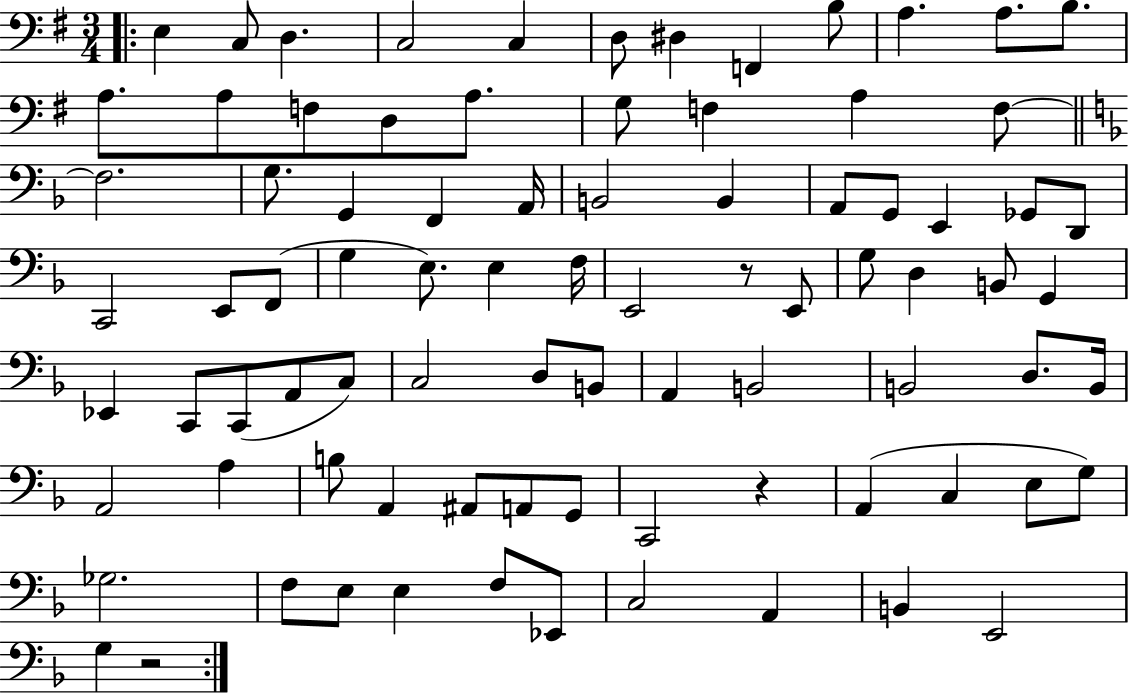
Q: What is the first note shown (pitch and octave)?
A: E3